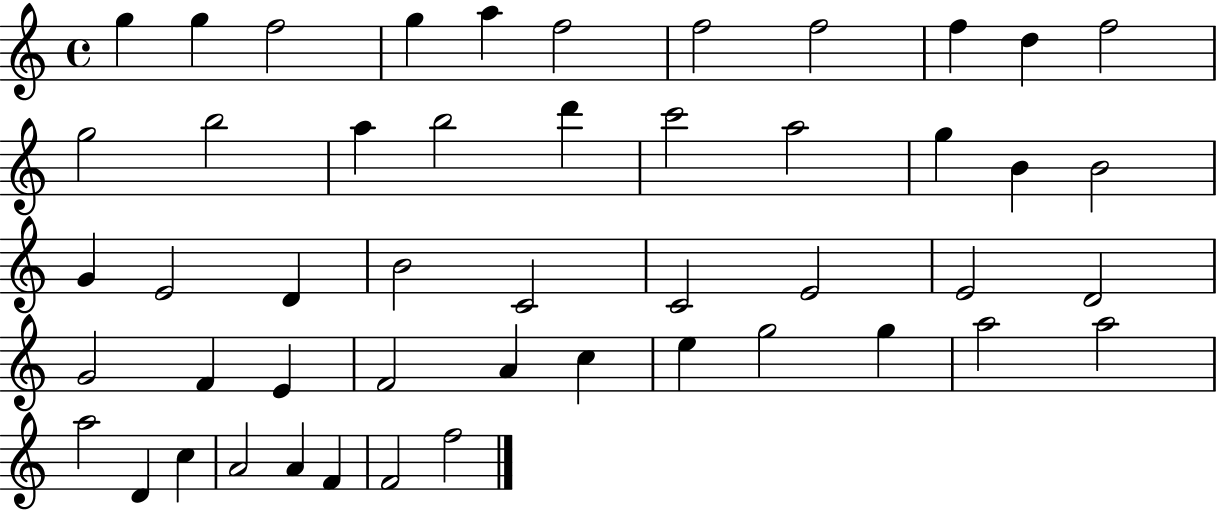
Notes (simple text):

G5/q G5/q F5/h G5/q A5/q F5/h F5/h F5/h F5/q D5/q F5/h G5/h B5/h A5/q B5/h D6/q C6/h A5/h G5/q B4/q B4/h G4/q E4/h D4/q B4/h C4/h C4/h E4/h E4/h D4/h G4/h F4/q E4/q F4/h A4/q C5/q E5/q G5/h G5/q A5/h A5/h A5/h D4/q C5/q A4/h A4/q F4/q F4/h F5/h